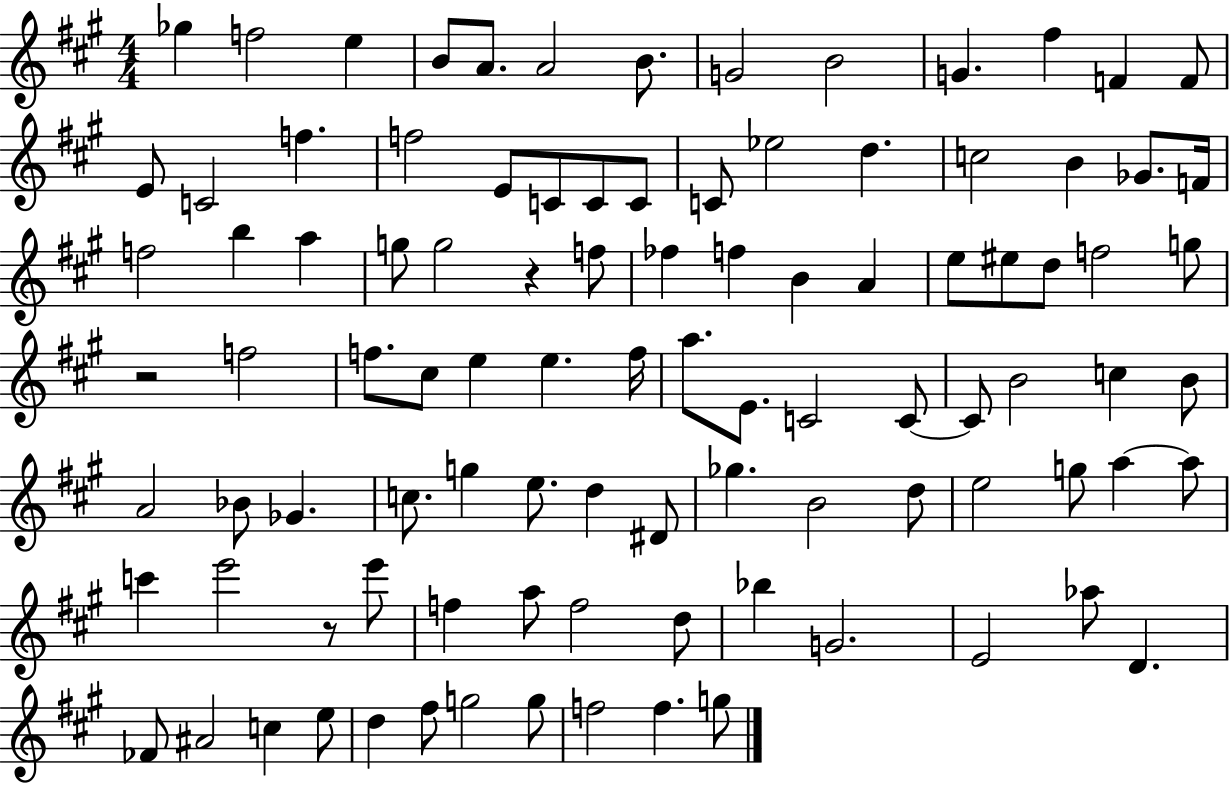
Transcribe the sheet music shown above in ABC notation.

X:1
T:
M:4/4
L:1/8
K:A
_g2 =f4 e2 | B A3/2 A4 B3/2 | =G4 B4 | =G3 f2 =F2 =F |
E =C4 =f3 | =f4 E =C =C =C | =C _e4 d3 | =c4 B2 _G3/2 =F/2 |
=f4 b2 a2 | =g =g4 z2 =f | _f2 =f2 B2 A2 | e ^e d =f4 =g |
z4 =f4 | =f3/2 c e2 e3 =f/2 | a3/2 E3/2 =C4 =C- | =C B4 =c2 B |
A4 _B _G3 | =c3/2 =g2 e3/2 d2 ^D | _g3 B4 d | e4 =g a2- a |
=c'2 e'4 z e' | =f2 a =f4 d | _b2 =G6 | E4 _a D3 |
_F ^A4 =c2 e | d2 f =g4 =g | =f4 =f3 =g |]